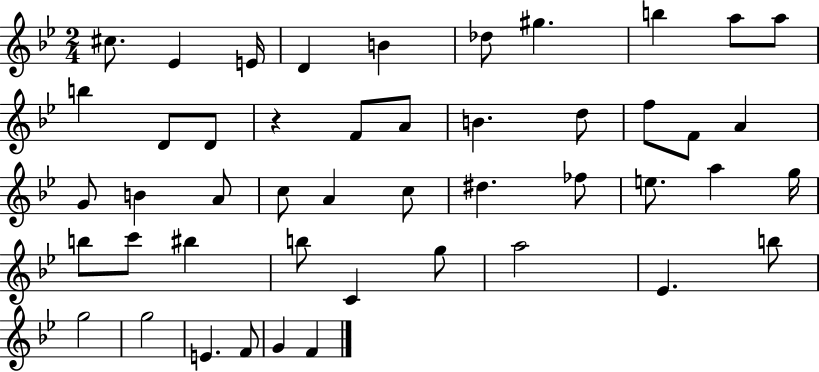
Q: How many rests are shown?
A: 1